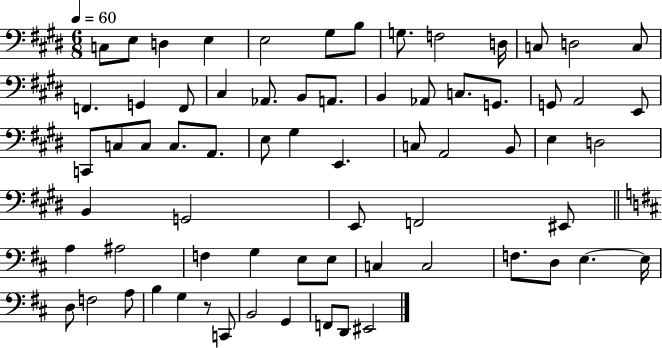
C3/e E3/e D3/q E3/q E3/h G#3/e B3/e G3/e. F3/h D3/s C3/e D3/h C3/e F2/q. G2/q F2/e C#3/q Ab2/e. B2/e A2/e. B2/q Ab2/e C3/e. G2/e. G2/e A2/h E2/e C2/e C3/e C3/e C3/e. A2/e. E3/e G#3/q E2/q. C3/e A2/h B2/e E3/q D3/h B2/q G2/h E2/e F2/h E#2/e A3/q A#3/h F3/q G3/q E3/e E3/e C3/q C3/h F3/e. D3/e E3/q. E3/s D3/e F3/h A3/e B3/q G3/q R/e C2/e B2/h G2/q F2/e D2/e E#2/h